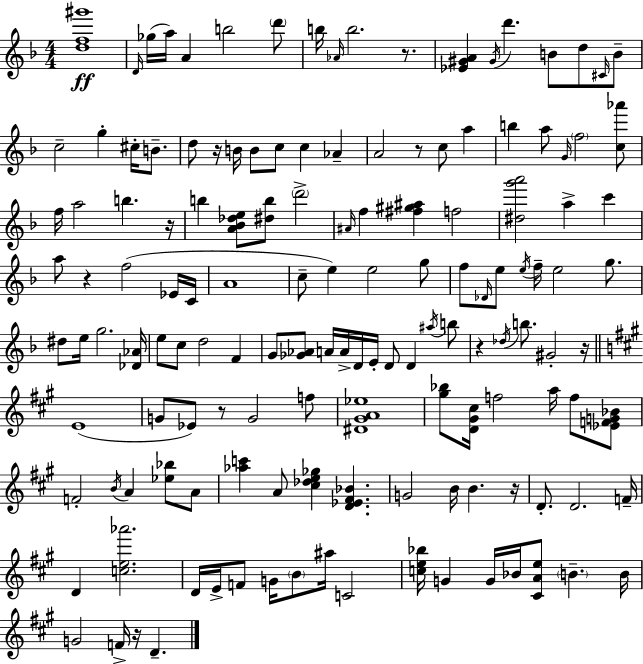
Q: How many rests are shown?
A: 10